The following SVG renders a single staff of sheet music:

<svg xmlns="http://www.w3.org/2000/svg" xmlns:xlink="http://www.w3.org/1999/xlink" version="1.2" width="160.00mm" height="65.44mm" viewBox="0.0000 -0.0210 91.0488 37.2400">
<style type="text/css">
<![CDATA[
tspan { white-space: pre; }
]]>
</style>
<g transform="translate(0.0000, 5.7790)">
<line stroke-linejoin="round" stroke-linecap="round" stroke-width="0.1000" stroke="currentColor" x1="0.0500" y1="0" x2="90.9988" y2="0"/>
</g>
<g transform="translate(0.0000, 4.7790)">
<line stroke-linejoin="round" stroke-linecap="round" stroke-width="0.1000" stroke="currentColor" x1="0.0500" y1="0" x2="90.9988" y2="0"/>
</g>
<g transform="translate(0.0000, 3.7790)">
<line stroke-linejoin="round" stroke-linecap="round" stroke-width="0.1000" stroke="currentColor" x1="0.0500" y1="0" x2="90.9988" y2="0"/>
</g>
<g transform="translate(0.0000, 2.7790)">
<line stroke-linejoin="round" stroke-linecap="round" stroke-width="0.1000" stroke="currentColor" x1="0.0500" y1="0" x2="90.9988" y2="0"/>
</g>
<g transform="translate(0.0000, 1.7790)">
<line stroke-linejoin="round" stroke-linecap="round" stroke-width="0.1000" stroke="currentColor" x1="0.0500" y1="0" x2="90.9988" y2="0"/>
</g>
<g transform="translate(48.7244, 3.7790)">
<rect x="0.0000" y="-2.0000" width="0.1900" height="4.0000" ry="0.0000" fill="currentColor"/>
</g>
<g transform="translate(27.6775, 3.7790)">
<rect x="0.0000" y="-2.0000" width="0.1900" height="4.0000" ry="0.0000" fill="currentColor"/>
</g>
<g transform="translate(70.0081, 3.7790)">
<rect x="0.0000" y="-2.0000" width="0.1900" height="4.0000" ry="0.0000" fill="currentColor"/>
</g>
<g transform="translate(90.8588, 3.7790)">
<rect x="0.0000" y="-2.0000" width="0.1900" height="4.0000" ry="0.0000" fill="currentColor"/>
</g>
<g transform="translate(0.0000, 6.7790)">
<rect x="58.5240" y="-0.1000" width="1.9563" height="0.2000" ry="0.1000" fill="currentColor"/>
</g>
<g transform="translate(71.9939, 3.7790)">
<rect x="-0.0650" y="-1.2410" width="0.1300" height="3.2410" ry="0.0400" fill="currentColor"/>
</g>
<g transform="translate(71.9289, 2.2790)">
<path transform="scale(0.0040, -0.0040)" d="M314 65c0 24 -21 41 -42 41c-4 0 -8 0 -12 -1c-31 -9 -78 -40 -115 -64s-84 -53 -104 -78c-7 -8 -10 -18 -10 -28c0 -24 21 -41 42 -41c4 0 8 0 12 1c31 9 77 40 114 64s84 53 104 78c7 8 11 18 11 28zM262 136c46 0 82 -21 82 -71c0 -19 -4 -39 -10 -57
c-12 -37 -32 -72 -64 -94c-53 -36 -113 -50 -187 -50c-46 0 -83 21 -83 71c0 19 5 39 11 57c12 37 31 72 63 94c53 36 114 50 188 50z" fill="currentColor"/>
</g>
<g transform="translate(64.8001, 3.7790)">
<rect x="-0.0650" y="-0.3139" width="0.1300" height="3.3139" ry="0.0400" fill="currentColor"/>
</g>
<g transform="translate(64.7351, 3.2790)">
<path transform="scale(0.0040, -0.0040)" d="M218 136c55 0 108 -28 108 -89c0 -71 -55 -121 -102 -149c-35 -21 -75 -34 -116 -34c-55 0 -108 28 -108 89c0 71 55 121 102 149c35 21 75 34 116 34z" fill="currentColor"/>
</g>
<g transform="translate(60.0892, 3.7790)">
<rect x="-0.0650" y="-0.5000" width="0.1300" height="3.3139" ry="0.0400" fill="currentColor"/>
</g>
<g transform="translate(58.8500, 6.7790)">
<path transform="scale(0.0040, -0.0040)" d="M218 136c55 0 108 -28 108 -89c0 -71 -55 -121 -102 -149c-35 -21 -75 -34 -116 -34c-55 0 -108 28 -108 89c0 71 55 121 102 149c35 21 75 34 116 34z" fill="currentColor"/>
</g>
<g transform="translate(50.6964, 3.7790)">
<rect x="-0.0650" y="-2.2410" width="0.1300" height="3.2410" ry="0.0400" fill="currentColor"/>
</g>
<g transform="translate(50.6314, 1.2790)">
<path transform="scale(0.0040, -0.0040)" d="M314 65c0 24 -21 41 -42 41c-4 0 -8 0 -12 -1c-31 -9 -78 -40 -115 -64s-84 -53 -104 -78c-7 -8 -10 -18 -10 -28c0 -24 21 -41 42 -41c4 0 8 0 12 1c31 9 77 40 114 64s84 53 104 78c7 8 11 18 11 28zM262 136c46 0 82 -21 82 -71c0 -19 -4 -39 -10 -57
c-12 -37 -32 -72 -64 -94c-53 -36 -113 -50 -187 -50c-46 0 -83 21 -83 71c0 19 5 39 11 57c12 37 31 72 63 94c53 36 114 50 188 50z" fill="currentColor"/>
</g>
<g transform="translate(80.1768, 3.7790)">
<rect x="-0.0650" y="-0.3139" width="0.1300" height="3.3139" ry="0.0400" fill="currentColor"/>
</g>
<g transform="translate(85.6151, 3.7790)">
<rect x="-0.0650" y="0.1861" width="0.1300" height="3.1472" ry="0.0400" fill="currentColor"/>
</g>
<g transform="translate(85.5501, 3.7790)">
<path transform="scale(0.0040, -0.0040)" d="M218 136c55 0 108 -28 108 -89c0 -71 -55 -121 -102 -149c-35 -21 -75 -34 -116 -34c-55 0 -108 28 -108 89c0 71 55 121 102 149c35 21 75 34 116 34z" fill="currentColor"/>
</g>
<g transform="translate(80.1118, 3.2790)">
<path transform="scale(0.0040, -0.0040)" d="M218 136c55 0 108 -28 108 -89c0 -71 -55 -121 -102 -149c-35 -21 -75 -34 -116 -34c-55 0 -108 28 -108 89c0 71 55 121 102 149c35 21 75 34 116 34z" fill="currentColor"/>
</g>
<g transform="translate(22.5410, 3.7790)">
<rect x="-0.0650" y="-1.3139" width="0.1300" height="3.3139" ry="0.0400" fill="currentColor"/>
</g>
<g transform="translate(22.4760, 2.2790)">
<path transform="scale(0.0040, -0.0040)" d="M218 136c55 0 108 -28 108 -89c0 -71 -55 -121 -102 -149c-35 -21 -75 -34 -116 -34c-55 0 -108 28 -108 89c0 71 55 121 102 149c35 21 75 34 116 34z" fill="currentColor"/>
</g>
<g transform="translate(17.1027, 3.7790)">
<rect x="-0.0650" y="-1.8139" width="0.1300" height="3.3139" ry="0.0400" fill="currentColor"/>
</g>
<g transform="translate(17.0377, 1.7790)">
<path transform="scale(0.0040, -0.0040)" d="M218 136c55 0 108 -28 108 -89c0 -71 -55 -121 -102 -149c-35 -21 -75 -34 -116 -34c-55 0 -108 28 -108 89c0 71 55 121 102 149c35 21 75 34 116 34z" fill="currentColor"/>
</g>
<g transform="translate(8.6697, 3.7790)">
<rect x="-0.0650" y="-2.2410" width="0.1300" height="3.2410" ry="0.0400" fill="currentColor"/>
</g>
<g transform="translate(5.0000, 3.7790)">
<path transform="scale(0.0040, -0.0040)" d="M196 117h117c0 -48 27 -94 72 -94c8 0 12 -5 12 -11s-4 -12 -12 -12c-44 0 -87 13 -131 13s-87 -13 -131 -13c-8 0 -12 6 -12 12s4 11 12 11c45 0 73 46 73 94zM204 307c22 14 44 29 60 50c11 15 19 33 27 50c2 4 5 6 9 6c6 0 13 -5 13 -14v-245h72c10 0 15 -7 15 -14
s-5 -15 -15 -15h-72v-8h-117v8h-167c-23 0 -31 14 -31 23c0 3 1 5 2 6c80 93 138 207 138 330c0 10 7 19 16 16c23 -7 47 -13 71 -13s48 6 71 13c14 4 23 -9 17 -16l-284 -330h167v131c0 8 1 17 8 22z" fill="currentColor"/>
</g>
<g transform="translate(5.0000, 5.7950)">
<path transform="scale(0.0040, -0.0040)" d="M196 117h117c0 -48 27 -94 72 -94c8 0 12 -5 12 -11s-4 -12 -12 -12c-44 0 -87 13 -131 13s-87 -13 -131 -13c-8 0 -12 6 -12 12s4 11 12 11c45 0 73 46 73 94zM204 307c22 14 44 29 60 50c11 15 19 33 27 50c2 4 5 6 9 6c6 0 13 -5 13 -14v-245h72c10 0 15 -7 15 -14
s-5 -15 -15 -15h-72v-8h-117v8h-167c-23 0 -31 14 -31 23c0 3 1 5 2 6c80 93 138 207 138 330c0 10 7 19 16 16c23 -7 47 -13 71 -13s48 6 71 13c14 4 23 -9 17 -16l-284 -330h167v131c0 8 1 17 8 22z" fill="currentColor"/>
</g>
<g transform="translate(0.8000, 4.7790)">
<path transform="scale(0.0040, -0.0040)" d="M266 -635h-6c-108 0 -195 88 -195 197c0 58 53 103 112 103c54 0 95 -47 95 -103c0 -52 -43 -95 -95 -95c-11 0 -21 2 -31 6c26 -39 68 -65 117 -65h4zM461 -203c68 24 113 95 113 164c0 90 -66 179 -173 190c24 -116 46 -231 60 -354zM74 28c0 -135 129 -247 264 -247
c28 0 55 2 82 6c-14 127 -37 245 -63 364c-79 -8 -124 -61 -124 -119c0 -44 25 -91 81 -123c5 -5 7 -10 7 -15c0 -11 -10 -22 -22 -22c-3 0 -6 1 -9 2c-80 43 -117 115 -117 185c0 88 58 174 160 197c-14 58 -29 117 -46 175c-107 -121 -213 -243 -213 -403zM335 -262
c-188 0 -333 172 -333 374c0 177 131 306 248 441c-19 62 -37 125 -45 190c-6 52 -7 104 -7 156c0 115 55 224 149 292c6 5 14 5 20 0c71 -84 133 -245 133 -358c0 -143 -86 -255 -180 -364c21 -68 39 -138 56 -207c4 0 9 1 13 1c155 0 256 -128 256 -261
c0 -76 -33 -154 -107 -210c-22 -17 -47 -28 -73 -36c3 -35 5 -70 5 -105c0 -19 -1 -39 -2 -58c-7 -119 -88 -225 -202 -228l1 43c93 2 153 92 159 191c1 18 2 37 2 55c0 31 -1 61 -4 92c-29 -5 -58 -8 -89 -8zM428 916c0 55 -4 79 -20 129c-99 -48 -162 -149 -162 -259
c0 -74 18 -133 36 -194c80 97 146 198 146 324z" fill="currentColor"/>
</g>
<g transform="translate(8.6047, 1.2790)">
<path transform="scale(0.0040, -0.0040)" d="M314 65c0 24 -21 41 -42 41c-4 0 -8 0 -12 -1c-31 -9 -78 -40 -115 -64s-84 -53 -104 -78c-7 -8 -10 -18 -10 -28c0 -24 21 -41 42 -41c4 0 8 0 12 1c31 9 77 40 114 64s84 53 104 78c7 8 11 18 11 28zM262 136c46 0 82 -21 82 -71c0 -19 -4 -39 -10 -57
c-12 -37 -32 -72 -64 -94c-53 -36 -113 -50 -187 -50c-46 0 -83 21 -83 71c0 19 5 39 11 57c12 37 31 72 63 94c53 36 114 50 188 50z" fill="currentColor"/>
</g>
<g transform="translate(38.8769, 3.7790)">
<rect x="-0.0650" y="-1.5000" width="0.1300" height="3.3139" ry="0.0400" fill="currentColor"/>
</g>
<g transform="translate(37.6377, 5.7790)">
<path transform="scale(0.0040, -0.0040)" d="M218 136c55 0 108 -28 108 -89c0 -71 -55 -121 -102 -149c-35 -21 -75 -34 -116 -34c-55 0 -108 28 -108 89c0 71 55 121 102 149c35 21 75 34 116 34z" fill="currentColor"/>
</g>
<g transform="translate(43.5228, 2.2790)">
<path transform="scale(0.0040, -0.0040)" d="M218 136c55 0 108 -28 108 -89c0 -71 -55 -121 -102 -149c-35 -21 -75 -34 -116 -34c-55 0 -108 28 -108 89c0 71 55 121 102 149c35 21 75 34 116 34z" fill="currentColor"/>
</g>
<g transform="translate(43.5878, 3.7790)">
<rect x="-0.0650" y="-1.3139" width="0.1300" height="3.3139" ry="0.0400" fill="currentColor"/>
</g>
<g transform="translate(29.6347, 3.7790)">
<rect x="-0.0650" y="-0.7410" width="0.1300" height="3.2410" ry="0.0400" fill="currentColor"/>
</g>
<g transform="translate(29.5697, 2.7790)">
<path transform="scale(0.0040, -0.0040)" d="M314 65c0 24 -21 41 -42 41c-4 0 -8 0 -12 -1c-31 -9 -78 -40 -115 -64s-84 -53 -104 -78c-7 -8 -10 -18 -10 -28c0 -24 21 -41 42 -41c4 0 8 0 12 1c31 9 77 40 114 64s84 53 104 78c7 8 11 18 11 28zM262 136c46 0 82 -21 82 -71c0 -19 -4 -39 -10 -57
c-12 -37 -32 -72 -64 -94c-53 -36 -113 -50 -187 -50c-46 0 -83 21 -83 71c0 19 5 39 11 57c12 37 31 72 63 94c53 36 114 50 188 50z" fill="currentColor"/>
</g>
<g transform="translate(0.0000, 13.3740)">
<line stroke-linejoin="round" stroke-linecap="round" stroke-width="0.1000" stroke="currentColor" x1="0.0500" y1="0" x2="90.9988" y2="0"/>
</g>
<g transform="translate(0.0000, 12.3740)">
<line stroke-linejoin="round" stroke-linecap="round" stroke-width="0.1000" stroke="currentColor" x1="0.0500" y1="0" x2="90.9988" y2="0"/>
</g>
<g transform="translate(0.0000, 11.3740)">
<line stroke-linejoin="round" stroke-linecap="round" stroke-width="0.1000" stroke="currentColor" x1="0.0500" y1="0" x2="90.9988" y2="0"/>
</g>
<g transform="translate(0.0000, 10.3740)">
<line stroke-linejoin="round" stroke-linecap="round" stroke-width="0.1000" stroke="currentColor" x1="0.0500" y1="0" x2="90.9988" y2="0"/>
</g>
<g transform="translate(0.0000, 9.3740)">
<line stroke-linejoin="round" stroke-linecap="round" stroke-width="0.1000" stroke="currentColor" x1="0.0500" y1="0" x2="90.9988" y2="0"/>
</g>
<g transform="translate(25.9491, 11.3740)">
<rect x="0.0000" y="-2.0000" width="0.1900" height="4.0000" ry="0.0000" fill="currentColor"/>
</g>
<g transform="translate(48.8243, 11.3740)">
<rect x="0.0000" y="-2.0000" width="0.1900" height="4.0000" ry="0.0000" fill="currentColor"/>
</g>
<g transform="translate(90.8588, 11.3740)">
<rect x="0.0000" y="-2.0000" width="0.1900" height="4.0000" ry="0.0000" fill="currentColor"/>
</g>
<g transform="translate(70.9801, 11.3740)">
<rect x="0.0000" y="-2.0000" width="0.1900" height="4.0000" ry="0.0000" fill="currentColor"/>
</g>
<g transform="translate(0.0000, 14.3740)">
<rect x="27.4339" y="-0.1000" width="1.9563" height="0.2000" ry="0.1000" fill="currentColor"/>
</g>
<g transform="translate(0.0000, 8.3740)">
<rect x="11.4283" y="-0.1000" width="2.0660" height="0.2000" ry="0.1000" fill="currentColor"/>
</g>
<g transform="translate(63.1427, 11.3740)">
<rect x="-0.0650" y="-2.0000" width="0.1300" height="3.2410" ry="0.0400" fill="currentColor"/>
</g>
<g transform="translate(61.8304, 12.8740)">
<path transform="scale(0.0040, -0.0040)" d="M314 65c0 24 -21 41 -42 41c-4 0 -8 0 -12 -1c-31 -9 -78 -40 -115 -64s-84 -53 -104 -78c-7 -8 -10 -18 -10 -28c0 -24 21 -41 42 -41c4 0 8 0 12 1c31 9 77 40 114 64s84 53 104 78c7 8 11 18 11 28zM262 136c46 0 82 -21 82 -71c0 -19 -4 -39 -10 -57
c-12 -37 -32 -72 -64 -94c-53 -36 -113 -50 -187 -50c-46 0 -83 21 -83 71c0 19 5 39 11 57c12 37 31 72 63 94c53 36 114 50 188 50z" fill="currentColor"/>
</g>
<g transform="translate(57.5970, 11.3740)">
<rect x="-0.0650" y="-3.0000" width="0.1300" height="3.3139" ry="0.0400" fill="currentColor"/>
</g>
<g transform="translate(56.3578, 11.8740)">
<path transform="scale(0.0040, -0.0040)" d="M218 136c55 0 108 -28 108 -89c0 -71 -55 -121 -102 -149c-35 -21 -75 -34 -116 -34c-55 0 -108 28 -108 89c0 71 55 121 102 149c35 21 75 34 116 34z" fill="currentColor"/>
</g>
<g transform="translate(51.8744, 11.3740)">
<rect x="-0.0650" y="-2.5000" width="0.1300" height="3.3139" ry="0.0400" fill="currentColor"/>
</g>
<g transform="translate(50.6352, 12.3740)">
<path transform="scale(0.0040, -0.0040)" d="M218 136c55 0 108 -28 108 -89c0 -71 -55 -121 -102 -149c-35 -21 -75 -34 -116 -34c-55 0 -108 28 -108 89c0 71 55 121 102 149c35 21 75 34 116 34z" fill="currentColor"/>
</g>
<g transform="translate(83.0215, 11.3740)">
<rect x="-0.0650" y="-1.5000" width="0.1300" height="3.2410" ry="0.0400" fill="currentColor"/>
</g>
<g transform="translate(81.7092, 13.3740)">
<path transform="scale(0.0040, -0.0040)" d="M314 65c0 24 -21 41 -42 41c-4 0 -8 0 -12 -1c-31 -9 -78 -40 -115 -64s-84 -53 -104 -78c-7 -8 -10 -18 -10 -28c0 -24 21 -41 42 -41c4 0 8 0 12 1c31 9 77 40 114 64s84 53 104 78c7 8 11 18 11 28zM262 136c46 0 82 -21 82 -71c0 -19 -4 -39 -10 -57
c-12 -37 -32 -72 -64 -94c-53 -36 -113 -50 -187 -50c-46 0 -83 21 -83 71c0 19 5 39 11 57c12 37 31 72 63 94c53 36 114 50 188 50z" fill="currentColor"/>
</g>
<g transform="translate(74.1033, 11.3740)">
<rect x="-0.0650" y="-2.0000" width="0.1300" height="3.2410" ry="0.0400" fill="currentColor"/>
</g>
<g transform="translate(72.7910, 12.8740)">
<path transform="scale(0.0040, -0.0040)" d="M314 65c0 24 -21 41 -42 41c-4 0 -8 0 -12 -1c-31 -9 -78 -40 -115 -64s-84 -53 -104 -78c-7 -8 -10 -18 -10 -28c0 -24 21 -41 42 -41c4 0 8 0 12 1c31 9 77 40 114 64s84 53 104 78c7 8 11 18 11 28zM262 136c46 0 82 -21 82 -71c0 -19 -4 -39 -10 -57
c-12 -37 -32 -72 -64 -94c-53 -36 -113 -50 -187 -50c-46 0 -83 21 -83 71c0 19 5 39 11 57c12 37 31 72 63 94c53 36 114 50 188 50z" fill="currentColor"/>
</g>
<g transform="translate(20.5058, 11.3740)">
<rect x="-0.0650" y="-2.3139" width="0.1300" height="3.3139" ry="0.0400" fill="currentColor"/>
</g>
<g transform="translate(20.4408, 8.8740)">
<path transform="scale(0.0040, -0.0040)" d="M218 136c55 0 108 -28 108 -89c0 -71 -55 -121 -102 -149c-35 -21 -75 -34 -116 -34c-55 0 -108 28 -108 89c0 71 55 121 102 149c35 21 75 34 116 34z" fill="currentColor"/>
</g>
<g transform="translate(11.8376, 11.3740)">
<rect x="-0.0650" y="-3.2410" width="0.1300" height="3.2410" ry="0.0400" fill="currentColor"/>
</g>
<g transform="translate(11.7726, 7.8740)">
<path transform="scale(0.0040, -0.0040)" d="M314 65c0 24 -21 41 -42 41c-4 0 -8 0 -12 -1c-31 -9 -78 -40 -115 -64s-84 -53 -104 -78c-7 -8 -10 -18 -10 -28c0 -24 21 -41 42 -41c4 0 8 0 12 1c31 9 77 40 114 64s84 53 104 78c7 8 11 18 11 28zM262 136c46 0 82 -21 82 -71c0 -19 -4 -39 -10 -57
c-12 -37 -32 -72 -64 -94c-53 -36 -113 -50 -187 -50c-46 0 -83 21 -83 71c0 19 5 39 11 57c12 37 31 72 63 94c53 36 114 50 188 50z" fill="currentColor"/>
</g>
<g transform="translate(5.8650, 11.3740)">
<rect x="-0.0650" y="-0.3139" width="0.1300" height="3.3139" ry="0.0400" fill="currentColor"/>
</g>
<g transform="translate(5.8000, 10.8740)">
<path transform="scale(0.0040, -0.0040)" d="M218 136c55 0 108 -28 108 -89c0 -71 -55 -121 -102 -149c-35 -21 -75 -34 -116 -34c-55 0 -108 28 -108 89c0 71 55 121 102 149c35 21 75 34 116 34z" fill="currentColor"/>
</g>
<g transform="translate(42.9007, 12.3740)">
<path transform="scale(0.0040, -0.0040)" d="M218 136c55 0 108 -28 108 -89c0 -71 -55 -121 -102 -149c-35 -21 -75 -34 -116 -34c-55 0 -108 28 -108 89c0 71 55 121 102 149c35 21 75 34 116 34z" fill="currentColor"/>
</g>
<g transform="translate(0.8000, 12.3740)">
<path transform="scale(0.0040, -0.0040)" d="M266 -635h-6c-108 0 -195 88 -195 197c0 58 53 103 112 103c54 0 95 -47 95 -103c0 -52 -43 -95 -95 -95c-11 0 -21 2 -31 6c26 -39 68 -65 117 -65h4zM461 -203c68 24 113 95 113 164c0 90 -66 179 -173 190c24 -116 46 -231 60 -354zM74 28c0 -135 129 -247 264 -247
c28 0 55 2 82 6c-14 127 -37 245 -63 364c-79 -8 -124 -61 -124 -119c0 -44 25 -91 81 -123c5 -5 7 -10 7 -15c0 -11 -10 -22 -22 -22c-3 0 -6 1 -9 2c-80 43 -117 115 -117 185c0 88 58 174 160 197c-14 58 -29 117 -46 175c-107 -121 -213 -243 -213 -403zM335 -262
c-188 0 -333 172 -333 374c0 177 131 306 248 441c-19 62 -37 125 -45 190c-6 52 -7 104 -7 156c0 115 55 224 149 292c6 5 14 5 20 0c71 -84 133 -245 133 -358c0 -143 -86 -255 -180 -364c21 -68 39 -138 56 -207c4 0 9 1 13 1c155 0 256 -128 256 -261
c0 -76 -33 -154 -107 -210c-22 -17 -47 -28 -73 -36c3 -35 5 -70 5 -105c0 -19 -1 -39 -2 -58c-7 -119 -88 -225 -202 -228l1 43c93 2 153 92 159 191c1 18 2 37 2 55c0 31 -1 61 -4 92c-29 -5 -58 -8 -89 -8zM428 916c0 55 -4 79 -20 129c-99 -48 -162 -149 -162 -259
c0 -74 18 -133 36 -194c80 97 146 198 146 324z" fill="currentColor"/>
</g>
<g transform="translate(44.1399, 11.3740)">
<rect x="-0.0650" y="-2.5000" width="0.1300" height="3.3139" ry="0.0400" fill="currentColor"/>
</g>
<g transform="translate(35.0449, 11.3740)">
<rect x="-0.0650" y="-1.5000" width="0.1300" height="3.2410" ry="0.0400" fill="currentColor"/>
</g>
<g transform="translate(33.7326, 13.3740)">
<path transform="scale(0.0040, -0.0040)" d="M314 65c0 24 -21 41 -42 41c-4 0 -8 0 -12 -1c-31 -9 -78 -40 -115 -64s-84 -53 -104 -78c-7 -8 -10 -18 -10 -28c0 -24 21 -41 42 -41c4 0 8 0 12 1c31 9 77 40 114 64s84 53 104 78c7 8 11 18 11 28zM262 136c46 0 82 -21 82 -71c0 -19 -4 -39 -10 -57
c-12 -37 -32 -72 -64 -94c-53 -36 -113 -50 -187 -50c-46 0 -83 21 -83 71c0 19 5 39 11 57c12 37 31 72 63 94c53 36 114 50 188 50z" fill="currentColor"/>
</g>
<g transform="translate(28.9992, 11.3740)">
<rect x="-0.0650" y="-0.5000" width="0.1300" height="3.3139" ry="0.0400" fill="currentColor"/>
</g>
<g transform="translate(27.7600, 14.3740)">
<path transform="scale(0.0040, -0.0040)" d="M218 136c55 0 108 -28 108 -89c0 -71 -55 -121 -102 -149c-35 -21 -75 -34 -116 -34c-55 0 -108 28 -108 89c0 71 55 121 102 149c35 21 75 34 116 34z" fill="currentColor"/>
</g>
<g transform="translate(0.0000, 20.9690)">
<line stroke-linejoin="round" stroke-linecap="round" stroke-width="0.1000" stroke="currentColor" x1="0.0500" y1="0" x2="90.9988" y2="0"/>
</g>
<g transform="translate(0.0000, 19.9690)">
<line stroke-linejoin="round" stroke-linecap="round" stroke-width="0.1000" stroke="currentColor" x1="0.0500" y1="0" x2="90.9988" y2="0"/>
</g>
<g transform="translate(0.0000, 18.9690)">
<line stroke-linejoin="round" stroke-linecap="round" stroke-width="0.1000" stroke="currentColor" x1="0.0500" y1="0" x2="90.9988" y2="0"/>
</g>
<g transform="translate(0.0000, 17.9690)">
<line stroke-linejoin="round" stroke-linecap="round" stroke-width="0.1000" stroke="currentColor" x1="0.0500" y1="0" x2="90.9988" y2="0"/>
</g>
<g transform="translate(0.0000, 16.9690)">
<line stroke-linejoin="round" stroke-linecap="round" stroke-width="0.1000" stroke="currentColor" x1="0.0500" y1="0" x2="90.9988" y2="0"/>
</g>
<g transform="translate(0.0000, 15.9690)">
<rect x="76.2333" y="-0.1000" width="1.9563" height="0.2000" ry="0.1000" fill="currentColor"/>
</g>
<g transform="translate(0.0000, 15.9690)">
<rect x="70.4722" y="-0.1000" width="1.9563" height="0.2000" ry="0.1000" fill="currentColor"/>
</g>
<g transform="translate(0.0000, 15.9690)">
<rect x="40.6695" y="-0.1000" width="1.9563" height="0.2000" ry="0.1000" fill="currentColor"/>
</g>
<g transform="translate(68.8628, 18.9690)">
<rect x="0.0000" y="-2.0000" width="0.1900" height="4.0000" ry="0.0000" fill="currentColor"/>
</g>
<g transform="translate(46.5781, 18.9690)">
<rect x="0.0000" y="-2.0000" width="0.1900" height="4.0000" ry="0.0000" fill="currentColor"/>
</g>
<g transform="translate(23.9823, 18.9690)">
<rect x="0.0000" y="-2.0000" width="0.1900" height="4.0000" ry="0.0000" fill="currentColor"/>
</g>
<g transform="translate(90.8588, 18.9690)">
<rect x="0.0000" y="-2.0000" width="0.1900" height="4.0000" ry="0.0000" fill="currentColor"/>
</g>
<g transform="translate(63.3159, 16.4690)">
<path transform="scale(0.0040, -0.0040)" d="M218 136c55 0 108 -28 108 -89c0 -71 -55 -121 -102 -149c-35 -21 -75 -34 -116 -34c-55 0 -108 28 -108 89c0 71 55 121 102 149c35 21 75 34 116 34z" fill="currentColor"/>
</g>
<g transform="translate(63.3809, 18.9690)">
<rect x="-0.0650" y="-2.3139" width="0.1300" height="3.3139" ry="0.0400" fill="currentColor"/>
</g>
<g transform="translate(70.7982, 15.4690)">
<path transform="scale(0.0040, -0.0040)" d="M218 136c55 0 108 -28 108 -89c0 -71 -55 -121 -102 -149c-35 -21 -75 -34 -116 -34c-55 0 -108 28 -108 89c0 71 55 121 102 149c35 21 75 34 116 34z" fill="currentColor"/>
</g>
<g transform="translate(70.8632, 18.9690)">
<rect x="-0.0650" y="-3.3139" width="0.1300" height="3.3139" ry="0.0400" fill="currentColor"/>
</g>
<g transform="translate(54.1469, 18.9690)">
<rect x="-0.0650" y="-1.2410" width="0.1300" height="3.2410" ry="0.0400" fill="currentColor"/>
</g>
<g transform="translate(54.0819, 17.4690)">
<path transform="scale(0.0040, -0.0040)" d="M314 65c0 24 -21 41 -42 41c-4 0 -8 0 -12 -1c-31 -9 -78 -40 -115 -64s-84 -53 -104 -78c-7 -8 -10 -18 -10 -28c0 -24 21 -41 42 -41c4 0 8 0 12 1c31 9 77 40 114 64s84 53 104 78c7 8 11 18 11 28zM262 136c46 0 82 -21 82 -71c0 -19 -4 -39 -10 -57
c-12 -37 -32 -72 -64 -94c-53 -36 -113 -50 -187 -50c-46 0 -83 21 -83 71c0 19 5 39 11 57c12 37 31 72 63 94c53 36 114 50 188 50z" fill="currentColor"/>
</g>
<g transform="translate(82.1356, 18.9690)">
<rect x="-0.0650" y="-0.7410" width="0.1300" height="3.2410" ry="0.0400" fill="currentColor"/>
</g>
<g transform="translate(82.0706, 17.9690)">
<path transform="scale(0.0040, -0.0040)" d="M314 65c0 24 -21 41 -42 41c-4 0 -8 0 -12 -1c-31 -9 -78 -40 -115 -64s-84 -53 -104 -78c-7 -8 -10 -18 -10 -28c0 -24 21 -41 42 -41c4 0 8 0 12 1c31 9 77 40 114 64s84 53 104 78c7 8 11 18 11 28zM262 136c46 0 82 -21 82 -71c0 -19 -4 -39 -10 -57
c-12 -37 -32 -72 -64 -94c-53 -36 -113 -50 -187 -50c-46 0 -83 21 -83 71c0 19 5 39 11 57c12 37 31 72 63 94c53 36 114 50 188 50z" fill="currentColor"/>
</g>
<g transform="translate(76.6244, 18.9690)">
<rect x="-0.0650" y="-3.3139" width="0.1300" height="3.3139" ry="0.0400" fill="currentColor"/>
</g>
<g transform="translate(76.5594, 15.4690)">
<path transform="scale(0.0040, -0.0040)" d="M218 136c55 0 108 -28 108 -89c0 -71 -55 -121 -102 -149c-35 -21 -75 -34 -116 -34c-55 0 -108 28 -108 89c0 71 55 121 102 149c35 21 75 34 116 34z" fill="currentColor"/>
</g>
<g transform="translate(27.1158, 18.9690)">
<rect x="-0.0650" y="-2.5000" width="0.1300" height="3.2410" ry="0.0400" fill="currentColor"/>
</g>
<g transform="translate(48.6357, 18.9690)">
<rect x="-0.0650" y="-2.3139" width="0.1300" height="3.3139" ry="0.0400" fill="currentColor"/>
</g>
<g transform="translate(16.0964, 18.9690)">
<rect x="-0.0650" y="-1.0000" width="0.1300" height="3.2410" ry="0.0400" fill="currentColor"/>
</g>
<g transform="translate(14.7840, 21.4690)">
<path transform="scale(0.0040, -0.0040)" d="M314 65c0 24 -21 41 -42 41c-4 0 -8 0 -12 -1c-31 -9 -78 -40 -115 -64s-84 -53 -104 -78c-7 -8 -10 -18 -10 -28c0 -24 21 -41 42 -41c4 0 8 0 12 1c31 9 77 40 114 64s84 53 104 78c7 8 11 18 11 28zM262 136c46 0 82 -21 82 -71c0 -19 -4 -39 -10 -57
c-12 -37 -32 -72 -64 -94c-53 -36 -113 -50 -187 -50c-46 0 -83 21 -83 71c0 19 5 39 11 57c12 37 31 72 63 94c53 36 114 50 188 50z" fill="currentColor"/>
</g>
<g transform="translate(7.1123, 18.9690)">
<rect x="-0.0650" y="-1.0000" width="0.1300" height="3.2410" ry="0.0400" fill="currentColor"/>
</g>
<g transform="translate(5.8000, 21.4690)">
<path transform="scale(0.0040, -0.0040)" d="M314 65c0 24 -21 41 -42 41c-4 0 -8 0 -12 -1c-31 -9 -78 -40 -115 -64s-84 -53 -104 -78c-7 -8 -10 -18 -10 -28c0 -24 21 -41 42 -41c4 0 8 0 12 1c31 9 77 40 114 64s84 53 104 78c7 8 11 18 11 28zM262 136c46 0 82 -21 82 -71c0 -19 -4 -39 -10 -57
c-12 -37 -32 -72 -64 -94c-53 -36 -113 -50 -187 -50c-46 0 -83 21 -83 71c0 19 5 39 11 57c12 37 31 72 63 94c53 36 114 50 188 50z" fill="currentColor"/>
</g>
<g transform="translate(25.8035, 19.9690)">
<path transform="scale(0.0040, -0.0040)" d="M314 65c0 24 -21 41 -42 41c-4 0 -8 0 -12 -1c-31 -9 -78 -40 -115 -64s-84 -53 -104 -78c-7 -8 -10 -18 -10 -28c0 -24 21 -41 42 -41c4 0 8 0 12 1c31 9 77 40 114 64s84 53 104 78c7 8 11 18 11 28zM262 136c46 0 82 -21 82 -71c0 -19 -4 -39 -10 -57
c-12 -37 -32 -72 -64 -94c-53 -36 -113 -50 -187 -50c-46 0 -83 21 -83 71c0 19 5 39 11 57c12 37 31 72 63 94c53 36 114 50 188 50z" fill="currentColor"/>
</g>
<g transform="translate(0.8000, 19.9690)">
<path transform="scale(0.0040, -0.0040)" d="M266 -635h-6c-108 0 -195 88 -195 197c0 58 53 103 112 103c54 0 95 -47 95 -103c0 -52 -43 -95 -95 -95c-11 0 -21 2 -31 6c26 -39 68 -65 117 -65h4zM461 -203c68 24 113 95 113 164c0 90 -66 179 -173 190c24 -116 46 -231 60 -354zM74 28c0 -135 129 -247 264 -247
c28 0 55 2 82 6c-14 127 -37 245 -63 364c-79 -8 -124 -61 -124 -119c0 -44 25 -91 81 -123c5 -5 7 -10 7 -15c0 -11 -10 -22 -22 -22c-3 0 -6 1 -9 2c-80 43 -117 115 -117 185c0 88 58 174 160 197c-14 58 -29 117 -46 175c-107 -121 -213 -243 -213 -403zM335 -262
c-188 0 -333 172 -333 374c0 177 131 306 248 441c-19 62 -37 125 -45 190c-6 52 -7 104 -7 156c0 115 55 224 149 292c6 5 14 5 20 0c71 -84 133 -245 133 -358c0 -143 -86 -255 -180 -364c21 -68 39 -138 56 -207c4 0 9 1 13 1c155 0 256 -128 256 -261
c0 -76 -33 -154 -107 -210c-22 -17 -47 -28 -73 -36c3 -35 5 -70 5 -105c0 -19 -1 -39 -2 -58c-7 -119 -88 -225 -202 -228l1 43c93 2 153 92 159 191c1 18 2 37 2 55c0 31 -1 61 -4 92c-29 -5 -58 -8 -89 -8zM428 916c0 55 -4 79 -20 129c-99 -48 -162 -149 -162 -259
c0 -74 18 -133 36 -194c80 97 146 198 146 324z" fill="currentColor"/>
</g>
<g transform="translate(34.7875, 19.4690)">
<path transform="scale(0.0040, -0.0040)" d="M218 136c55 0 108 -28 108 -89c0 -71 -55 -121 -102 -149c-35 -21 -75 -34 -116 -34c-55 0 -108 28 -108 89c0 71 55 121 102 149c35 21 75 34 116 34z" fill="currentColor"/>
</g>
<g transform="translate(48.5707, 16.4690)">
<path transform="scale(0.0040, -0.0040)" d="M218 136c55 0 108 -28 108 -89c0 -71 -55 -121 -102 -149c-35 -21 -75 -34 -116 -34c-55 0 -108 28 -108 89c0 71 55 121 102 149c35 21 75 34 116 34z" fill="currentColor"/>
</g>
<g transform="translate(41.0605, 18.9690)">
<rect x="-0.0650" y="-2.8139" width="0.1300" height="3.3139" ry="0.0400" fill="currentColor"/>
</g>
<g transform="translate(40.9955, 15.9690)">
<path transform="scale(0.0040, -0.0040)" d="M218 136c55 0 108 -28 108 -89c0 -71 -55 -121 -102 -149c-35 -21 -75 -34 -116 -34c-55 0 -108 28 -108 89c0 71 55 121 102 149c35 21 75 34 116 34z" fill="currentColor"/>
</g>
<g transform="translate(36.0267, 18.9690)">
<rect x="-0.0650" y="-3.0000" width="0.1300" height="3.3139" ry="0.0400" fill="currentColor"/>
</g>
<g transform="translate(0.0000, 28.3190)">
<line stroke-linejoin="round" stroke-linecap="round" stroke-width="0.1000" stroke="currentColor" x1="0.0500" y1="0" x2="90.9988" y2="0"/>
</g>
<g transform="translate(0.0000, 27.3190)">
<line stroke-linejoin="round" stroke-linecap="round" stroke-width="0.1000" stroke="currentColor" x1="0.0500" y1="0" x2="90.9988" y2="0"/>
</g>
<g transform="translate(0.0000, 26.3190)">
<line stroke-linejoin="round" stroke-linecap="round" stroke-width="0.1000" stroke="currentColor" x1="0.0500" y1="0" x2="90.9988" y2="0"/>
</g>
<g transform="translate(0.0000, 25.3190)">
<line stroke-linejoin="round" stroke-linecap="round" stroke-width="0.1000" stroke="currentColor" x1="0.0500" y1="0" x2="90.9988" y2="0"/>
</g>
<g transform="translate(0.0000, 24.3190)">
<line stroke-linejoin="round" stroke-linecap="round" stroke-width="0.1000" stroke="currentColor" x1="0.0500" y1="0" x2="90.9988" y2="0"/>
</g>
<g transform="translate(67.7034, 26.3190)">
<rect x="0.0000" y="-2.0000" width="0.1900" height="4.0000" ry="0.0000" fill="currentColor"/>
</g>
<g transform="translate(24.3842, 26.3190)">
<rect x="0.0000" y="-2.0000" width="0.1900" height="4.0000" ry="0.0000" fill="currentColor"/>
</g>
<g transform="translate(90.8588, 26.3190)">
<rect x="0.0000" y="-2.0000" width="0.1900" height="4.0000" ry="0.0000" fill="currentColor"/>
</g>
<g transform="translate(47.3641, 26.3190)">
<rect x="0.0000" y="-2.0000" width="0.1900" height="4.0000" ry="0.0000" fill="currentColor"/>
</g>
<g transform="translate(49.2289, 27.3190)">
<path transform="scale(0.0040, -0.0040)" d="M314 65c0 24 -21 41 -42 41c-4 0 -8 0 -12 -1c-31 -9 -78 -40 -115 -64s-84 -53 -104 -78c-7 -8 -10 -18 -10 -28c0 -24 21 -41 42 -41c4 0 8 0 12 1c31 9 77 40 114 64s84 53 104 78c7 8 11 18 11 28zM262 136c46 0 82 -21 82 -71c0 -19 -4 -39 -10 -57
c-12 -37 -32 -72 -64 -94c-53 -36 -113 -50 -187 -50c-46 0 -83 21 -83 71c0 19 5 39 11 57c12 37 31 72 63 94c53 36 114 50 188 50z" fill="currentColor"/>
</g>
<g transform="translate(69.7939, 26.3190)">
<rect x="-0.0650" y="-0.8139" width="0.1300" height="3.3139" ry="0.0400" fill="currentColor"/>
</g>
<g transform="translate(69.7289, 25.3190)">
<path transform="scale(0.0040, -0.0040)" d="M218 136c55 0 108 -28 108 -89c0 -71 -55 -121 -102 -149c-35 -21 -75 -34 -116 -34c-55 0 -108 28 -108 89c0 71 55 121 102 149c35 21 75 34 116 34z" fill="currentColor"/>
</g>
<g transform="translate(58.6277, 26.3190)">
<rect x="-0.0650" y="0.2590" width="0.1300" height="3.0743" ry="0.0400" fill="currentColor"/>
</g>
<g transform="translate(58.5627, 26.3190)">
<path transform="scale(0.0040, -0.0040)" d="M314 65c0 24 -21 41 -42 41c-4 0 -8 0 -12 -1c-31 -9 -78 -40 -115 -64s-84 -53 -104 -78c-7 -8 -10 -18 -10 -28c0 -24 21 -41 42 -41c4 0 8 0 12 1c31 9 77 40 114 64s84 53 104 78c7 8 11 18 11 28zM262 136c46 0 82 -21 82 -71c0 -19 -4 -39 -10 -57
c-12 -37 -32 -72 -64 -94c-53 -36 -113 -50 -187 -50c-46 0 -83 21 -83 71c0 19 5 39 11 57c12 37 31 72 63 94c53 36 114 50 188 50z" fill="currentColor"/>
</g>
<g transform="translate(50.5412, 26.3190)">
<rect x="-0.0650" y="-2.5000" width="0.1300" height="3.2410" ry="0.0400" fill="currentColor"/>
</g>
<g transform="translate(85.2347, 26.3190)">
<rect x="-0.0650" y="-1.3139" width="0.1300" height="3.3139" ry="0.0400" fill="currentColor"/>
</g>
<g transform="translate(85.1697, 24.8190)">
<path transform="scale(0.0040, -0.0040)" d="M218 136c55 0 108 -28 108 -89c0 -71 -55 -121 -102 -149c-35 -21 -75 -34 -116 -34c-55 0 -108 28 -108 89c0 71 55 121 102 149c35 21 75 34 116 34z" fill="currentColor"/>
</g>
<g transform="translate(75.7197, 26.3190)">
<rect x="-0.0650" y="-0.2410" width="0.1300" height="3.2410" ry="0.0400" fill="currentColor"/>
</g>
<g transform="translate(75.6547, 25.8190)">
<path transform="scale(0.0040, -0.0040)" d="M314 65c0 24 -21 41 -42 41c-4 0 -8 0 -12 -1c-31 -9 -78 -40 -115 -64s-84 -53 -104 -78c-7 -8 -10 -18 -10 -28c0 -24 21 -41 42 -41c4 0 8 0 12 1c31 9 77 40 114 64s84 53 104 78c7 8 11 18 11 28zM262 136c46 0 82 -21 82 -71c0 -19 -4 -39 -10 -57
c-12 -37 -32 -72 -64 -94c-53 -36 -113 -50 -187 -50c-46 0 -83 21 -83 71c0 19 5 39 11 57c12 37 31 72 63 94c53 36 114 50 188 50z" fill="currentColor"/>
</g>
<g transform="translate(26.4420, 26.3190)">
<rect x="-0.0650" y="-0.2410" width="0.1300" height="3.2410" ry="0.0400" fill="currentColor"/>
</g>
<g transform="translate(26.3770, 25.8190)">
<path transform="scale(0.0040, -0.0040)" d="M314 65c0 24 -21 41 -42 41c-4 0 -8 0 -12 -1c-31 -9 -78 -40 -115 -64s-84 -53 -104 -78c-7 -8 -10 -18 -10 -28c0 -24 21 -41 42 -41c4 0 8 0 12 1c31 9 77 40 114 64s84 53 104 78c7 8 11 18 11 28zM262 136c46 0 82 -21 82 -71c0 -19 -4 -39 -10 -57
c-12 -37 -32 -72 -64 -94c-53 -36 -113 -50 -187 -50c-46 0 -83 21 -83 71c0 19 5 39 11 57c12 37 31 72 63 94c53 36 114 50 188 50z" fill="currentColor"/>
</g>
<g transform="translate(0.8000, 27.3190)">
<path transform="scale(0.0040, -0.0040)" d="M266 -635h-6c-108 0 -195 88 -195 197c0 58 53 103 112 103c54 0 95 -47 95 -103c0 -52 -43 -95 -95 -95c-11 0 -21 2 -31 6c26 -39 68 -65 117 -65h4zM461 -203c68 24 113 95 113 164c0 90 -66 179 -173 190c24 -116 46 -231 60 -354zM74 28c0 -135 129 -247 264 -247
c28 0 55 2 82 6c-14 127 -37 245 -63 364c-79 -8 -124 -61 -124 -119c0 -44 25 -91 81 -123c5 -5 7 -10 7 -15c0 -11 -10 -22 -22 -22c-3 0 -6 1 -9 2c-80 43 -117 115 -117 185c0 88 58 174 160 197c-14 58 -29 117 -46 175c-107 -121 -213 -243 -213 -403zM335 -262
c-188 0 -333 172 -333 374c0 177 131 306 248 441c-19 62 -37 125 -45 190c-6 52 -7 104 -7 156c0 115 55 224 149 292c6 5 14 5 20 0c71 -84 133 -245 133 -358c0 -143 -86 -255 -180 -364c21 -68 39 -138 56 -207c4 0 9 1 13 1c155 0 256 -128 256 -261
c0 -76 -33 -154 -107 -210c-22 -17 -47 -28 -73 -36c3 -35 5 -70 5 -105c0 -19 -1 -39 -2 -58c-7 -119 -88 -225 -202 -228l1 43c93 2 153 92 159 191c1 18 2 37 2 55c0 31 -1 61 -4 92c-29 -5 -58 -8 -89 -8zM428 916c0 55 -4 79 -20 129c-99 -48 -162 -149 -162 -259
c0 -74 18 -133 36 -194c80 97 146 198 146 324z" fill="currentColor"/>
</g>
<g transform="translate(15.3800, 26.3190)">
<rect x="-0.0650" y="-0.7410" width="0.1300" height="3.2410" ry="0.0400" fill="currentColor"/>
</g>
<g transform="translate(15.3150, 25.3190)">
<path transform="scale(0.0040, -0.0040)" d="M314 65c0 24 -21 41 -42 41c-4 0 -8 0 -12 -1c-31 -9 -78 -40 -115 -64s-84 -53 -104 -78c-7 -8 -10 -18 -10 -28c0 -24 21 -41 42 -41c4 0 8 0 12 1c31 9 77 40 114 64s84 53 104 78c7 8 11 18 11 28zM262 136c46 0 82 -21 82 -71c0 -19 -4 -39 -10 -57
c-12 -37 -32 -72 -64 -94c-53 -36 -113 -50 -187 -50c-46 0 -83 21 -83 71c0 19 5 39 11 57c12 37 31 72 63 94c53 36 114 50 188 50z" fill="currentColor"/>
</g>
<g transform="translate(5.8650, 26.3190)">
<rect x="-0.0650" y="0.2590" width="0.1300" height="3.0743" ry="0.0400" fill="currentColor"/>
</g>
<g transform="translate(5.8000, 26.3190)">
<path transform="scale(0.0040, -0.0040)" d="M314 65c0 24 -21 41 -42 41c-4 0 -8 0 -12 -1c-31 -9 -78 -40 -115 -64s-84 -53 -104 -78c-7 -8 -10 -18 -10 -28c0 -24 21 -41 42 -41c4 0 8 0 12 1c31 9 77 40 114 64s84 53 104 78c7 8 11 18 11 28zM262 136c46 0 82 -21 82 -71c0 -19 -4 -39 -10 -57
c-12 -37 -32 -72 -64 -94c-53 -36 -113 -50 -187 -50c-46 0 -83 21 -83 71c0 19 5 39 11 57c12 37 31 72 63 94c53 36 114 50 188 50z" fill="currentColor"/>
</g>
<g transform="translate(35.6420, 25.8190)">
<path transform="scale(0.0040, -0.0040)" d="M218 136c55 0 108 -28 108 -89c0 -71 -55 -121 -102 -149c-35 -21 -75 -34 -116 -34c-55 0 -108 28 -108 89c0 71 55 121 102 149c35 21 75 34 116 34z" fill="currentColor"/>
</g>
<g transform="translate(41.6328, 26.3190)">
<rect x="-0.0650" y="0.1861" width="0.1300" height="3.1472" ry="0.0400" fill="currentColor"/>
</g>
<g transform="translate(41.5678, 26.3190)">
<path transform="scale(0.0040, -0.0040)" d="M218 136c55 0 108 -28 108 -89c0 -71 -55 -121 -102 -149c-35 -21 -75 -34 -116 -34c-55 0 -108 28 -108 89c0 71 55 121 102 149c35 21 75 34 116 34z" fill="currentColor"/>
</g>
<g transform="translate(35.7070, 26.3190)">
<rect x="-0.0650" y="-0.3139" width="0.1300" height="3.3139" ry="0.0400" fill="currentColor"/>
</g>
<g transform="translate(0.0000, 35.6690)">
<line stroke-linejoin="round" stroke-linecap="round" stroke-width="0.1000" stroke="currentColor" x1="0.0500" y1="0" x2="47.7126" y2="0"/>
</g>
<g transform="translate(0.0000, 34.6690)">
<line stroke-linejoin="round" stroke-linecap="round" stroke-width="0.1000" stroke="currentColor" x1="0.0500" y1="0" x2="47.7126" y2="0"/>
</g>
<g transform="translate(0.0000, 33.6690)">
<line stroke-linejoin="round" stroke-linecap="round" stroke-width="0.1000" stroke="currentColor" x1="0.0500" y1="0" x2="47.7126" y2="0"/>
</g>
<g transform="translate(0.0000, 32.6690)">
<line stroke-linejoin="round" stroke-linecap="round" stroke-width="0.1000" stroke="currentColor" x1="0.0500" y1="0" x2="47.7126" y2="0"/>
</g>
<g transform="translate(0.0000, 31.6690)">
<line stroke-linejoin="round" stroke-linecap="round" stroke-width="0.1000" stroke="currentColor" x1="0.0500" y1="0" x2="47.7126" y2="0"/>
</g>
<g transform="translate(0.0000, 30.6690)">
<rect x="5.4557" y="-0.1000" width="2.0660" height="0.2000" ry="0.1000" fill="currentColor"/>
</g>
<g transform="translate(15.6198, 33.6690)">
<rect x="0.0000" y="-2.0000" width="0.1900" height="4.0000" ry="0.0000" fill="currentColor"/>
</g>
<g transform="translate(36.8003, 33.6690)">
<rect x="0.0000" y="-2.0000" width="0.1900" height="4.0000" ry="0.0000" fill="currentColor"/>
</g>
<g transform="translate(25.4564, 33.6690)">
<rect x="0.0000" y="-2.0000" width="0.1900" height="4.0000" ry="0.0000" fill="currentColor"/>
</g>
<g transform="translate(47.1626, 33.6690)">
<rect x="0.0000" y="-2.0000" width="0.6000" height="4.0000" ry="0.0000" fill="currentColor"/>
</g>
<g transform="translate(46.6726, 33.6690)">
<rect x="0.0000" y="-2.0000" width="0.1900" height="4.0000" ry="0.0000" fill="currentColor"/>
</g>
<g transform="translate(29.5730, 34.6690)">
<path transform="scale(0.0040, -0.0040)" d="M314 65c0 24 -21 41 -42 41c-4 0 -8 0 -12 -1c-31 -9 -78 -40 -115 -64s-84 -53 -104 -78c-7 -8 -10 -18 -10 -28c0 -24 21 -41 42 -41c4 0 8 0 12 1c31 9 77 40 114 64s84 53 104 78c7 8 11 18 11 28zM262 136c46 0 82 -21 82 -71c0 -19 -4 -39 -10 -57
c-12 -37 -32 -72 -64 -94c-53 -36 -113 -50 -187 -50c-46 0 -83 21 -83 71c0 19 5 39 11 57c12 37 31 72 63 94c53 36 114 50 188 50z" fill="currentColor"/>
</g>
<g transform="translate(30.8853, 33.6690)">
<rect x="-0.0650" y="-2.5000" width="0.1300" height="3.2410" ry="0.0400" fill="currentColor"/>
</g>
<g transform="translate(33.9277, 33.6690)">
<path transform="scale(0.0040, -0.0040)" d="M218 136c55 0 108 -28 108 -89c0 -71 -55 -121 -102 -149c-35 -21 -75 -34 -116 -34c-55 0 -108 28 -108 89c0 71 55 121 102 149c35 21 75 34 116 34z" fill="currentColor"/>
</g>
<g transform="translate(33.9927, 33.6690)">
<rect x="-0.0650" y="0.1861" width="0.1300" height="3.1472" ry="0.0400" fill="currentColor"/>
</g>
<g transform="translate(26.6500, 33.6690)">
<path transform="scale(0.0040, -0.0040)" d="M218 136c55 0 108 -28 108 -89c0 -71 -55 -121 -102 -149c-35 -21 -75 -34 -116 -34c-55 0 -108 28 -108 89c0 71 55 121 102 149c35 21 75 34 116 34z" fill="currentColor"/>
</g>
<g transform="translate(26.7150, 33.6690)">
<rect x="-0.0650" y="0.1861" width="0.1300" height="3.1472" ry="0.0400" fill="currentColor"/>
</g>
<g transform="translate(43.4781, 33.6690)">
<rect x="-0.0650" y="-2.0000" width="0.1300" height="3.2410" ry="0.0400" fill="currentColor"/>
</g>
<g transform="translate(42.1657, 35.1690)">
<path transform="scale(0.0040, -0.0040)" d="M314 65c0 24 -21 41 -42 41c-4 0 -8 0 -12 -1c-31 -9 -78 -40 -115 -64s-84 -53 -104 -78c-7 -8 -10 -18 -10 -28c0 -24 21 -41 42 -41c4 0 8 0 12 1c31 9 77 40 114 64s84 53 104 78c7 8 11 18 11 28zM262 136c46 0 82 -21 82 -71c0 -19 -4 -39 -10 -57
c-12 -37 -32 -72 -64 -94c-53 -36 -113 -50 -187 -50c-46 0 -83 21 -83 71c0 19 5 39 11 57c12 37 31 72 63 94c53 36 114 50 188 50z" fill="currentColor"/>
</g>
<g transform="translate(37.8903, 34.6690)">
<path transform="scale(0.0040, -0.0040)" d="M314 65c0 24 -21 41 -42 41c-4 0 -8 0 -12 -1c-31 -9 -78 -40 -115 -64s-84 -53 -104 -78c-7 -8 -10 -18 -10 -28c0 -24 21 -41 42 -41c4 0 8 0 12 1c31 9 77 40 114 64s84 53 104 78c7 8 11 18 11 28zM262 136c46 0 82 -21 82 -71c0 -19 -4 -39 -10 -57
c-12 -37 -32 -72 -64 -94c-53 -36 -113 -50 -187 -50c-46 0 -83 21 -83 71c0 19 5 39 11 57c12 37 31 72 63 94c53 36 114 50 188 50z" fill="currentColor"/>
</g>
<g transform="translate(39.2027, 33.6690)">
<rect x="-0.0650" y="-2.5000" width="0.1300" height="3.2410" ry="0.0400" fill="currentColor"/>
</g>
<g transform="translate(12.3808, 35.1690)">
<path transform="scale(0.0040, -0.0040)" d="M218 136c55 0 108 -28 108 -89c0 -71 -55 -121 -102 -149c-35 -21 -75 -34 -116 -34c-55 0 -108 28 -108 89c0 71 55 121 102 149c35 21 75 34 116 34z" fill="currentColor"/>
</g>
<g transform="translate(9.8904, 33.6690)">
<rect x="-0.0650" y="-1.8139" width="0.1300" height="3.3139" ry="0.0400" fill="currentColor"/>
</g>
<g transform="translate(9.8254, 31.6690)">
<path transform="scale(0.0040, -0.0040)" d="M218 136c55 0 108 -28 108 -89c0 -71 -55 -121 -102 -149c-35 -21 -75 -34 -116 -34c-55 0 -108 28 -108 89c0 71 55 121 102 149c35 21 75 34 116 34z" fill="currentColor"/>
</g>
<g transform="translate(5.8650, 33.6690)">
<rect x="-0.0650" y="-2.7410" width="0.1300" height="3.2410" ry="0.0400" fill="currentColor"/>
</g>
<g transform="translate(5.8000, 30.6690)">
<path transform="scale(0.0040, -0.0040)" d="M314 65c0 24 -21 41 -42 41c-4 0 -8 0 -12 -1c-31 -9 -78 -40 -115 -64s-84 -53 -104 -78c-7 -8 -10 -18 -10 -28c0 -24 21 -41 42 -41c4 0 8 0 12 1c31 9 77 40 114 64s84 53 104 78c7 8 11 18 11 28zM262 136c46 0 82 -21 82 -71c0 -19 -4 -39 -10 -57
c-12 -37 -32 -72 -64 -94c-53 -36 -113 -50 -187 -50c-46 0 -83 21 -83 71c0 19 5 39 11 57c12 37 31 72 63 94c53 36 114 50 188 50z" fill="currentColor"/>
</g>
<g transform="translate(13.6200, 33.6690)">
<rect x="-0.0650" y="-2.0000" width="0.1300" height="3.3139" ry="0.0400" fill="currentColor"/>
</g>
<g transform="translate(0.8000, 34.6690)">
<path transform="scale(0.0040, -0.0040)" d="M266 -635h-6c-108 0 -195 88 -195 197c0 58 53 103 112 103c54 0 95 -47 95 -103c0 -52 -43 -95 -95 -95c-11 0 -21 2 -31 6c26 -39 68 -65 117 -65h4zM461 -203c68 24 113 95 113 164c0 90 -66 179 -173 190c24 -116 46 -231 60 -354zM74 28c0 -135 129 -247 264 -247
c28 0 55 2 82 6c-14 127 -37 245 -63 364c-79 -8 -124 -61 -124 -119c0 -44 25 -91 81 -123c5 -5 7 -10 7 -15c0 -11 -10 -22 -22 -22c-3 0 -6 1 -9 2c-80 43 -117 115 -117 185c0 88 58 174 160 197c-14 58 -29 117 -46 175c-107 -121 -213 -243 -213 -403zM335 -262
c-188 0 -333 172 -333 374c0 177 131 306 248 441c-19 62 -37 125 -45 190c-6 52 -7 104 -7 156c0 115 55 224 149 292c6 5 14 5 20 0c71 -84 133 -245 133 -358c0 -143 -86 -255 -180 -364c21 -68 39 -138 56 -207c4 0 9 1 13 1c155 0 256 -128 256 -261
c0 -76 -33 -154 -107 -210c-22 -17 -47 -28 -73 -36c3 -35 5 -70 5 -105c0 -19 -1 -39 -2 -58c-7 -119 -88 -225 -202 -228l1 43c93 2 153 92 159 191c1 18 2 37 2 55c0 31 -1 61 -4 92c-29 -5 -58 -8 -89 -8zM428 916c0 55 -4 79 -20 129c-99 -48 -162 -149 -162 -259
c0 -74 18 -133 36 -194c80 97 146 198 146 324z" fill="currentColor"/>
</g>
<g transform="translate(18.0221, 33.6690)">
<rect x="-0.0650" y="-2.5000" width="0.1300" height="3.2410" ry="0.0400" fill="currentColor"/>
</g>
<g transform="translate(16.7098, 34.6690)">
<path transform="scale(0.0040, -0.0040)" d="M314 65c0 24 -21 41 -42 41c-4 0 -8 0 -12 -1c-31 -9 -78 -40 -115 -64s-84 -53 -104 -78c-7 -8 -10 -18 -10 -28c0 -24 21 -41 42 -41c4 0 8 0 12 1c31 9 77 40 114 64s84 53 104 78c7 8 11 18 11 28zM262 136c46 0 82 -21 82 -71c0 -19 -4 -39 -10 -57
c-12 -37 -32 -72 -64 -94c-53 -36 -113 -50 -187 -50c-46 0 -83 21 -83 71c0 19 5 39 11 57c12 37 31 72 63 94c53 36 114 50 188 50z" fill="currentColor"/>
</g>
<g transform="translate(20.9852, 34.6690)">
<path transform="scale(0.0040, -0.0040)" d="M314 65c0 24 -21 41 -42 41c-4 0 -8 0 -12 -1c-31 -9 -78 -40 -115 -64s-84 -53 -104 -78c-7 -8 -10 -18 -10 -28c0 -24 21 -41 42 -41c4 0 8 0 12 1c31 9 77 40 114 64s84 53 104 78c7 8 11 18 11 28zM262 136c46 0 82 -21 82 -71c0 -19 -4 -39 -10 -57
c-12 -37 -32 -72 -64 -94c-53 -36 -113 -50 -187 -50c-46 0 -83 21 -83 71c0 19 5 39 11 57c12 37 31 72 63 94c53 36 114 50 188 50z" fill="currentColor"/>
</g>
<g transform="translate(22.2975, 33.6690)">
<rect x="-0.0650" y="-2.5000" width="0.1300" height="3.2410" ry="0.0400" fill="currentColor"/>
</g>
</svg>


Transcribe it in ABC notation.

X:1
T:
M:4/4
L:1/8
K:C
g4 f2 e2 | d4 E2 e2 | g4 C2 c2 | e4 c2 B2 |
c2 b4 g2 | C2 E4 G2 | G2 A2 F4 | F4 E4 |
D4 D4 | G4 A2 a2 | g2 e4 g2 | b2 b2 d4 |
B4 d4 | c4 c2 B2 | G4 B4 | d2 c4 e2 |
a4 f2 F2 | G4 G4 | B2 G4 B2 | G4 F4 |]